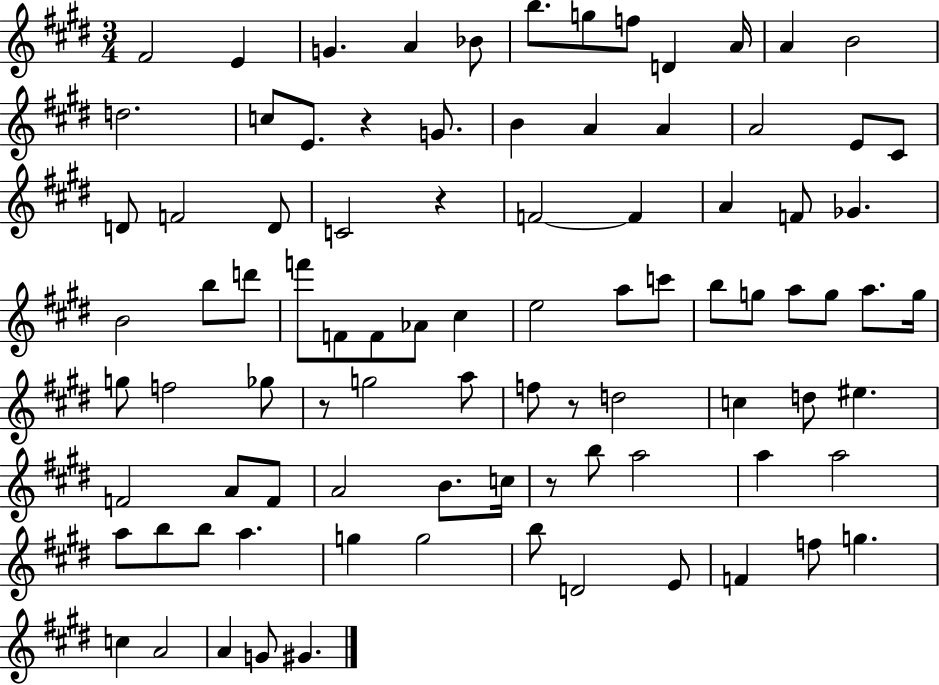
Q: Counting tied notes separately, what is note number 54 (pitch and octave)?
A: F5